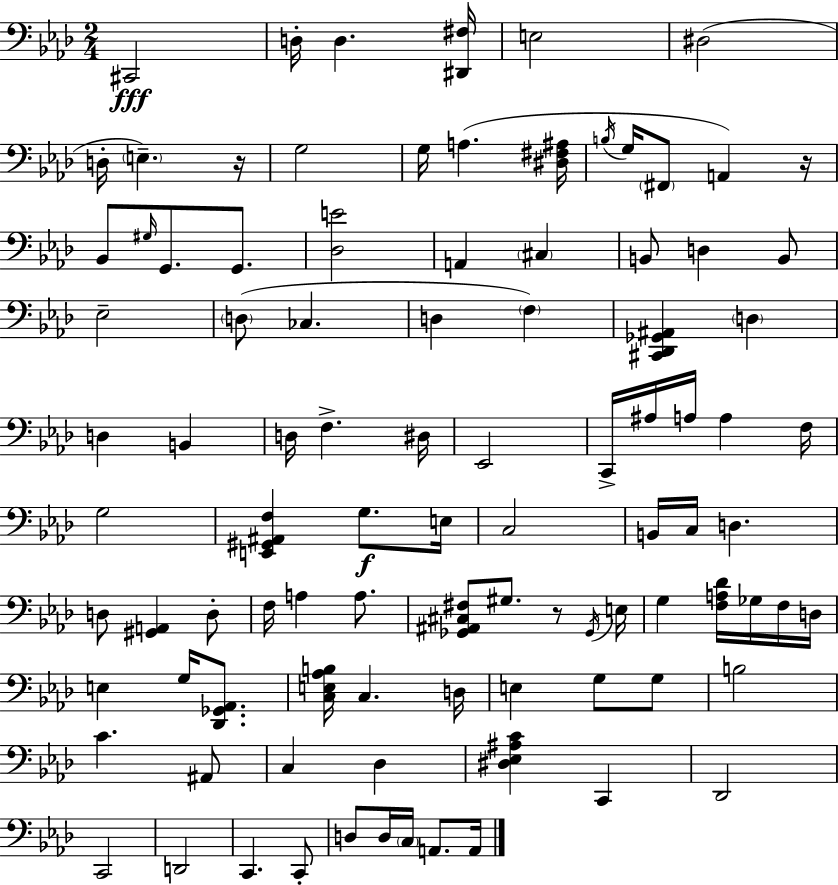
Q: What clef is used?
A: bass